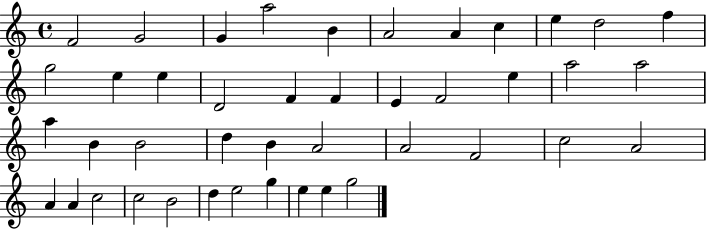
F4/h G4/h G4/q A5/h B4/q A4/h A4/q C5/q E5/q D5/h F5/q G5/h E5/q E5/q D4/h F4/q F4/q E4/q F4/h E5/q A5/h A5/h A5/q B4/q B4/h D5/q B4/q A4/h A4/h F4/h C5/h A4/h A4/q A4/q C5/h C5/h B4/h D5/q E5/h G5/q E5/q E5/q G5/h